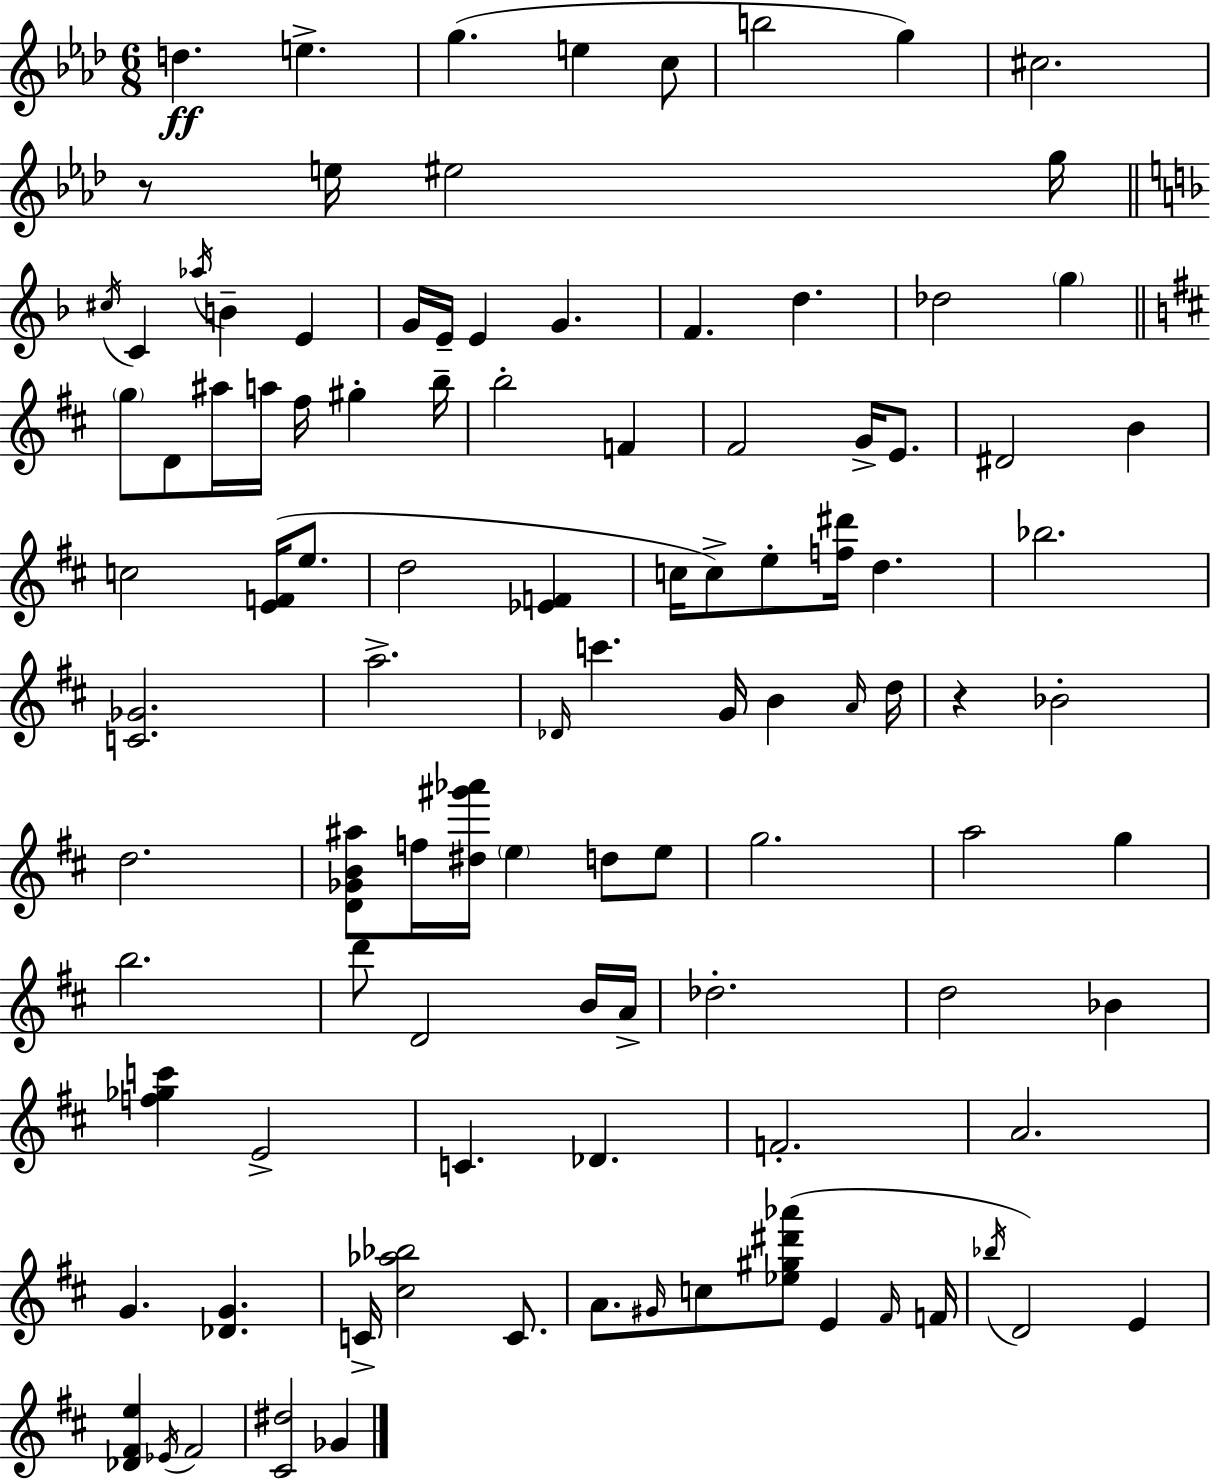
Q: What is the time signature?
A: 6/8